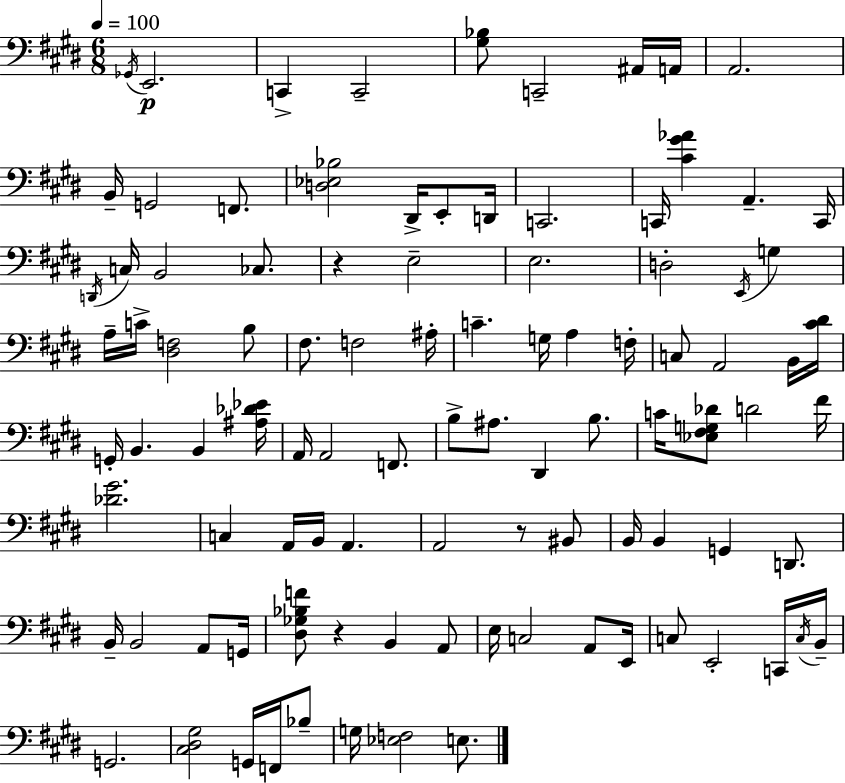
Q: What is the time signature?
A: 6/8